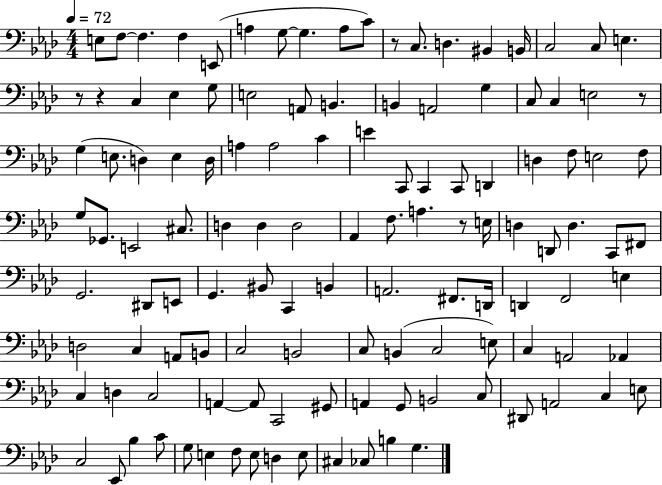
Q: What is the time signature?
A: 4/4